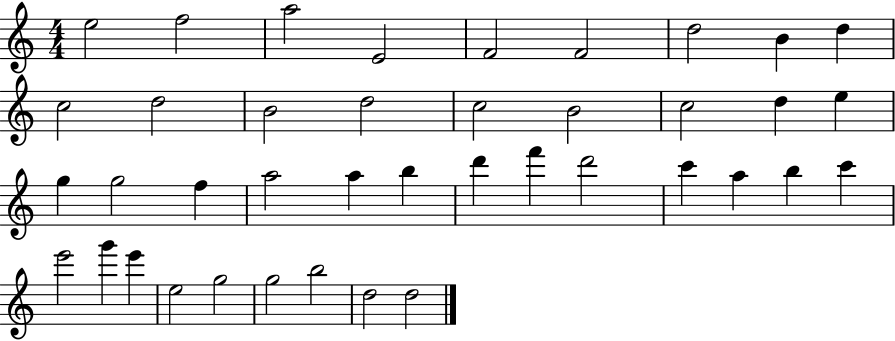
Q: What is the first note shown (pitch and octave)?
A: E5